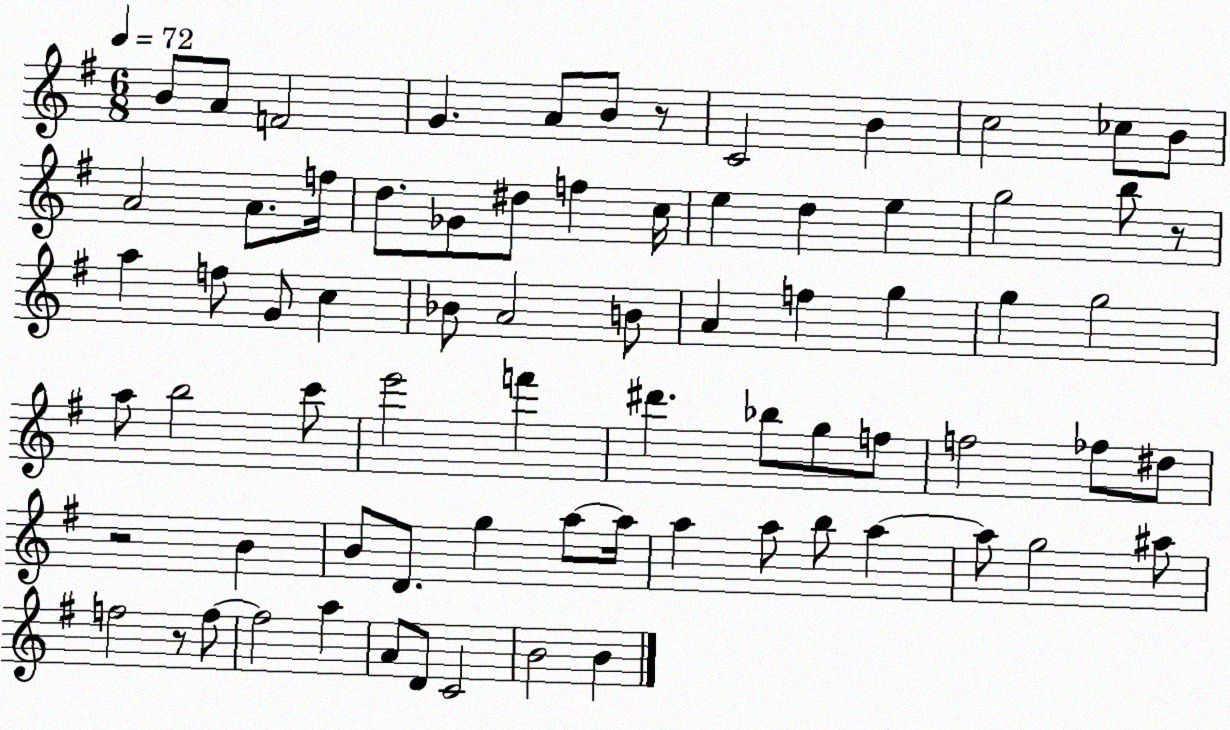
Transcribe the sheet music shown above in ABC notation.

X:1
T:
M:6/8
L:1/8
Q:1/4=72
K:G
B A =F4 | G3 A B z | C4 B2 | c4 _c B |
A4 A3/2 =f/2 | d3/2 _G ^d =f2 c/2 | e2 d2 e2 | g4 b z |
a2 =f G c2 | _B A4 =B | A2 =f2 g2 | g2 g4 |
a b4 c' | e'4 =f'2 | ^d'3 _b g =f | =f4 _f ^d |
z4 B2 | B D3/2 g2 a- a/2 | a2 a b a2- | a g4 ^a |
=f4 z =f- | =f4 a2 | A D C4 | B4 B2 |]